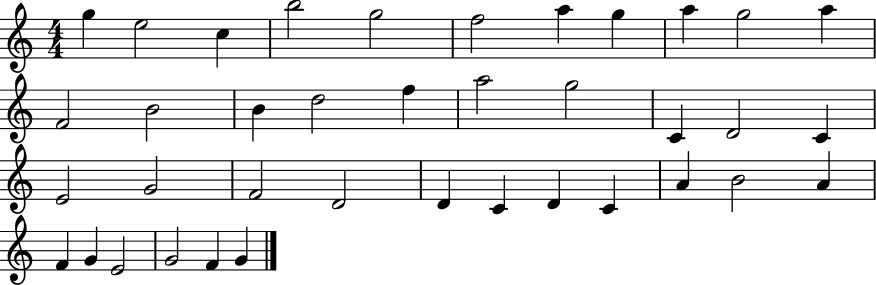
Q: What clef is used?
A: treble